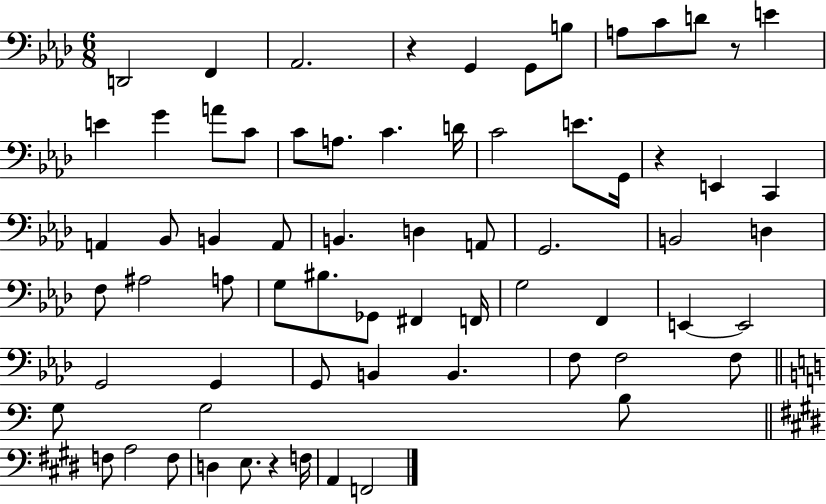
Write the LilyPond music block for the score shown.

{
  \clef bass
  \numericTimeSignature
  \time 6/8
  \key aes \major
  d,2 f,4 | aes,2. | r4 g,4 g,8 b8 | a8 c'8 d'8 r8 e'4 | \break e'4 g'4 a'8 c'8 | c'8 a8. c'4. d'16 | c'2 e'8. g,16 | r4 e,4 c,4 | \break a,4 bes,8 b,4 a,8 | b,4. d4 a,8 | g,2. | b,2 d4 | \break f8 ais2 a8 | g8 bis8. ges,8 fis,4 f,16 | g2 f,4 | e,4~ e,2 | \break g,2 g,4 | g,8 b,4 b,4. | f8 f2 f8 | \bar "||" \break \key c \major g8 g2 b8 | \bar "||" \break \key e \major f8 a2 f8 | d4 e8. r4 f16 | a,4 f,2 | \bar "|."
}